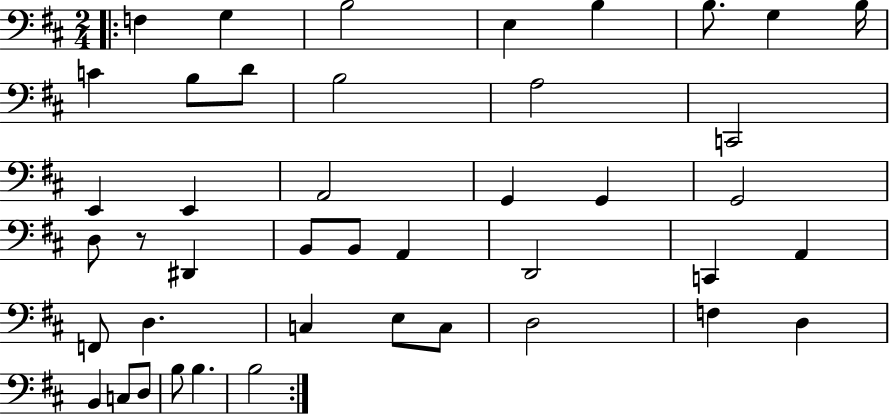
{
  \clef bass
  \numericTimeSignature
  \time 2/4
  \key d \major
  \repeat volta 2 { \bar ".|:" f4 g4 | b2 | e4 b4 | b8. g4 b16 | \break c'4 b8 d'8 | b2 | a2 | c,2 | \break e,4 e,4 | a,2 | g,4 g,4 | g,2 | \break d8 r8 dis,4 | b,8 b,8 a,4 | d,2 | c,4 a,4 | \break f,8 d4. | c4 e8 c8 | d2 | f4 d4 | \break b,4 c8 d8 | b8 b4. | b2 | }
}